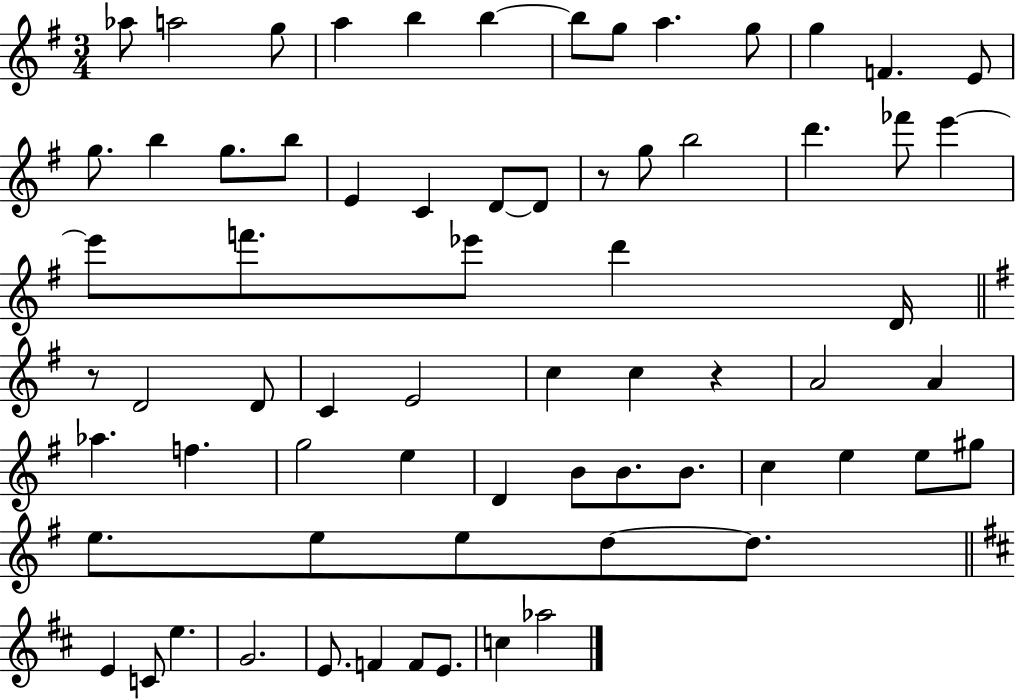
{
  \clef treble
  \numericTimeSignature
  \time 3/4
  \key g \major
  aes''8 a''2 g''8 | a''4 b''4 b''4~ | b''8 g''8 a''4. g''8 | g''4 f'4. e'8 | \break g''8. b''4 g''8. b''8 | e'4 c'4 d'8~ d'8 | r8 g''8 b''2 | d'''4. fes'''8 e'''4~ | \break e'''8 f'''8. ees'''8 d'''4 d'16 | \bar "||" \break \key g \major r8 d'2 d'8 | c'4 e'2 | c''4 c''4 r4 | a'2 a'4 | \break aes''4. f''4. | g''2 e''4 | d'4 b'8 b'8. b'8. | c''4 e''4 e''8 gis''8 | \break e''8. e''8 e''8 d''8~ d''8. | \bar "||" \break \key d \major e'4 c'8 e''4. | g'2. | e'8. f'4 f'8 e'8. | c''4 aes''2 | \break \bar "|."
}